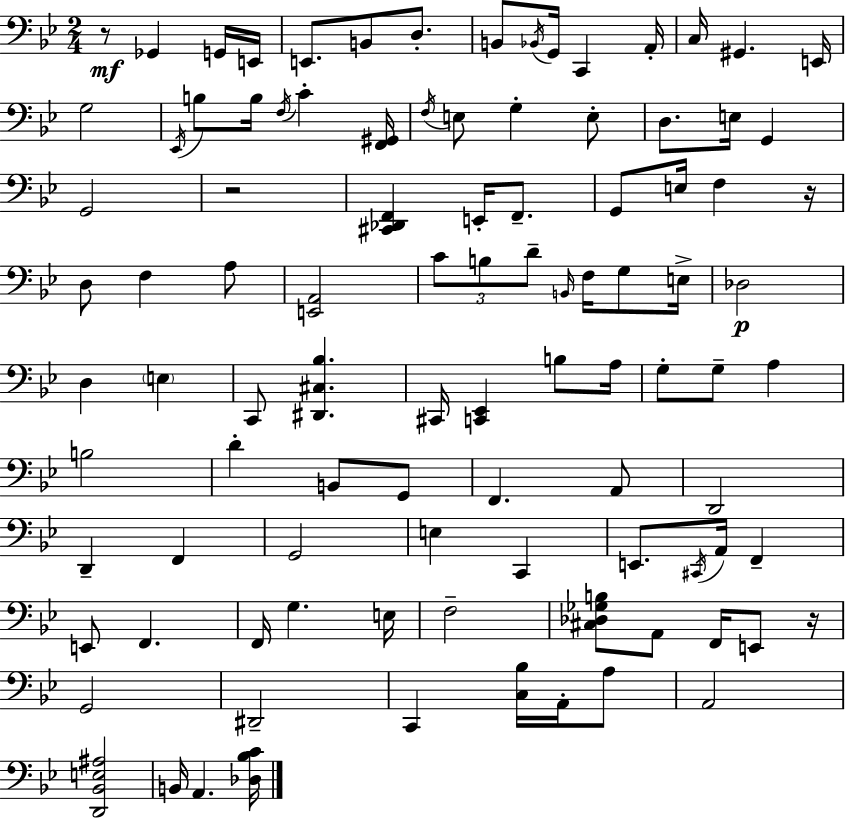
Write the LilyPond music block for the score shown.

{
  \clef bass
  \numericTimeSignature
  \time 2/4
  \key bes \major
  r8\mf ges,4 g,16 e,16 | e,8. b,8 d8.-. | b,8 \acciaccatura { bes,16 } g,16 c,4 a,16-. | c16 gis,4. e,16 | \break g2 | \acciaccatura { ees,16 } b8 b16 \acciaccatura { f16 } c'4-. <f, gis,>16 | \acciaccatura { f16 } e8 g4-. e8-. | d8. e16 g,4 | \break g,2 | r2 | <cis, des, f,>4 e,16-. f,8.-- | g,8 e16 f4 r16 | \break d8 f4 a8 | <e, a,>2 | \tuplet 3/2 { c'8 b8 d'8-- } \grace { b,16 } f16 g8 e16-> | des2\p | \break d4 \parenthesize e4 | c,8 <dis, cis bes>4. | cis,16 <c, ees,>4 b8 a16 | g8-. g8-- a4 | \break b2 | d'4-. b,8 g,8 | f,4. a,8 | d,2 | \break d,4-- f,4 | g,2 | e4 c,4 | e,8. \acciaccatura { cis,16 } a,16 f,4-- | \break e,8 f,4. | f,16 g4. e16 | f2-- | <cis des ges b>8 a,8 f,16 e,8 r16 | \break g,2 | dis,2-- | c,4 <c bes>16 a,16-. a8 | a,2 | \break <d, bes, e ais>2 | b,16 a,4. <des bes c'>16 | \bar "|."
}